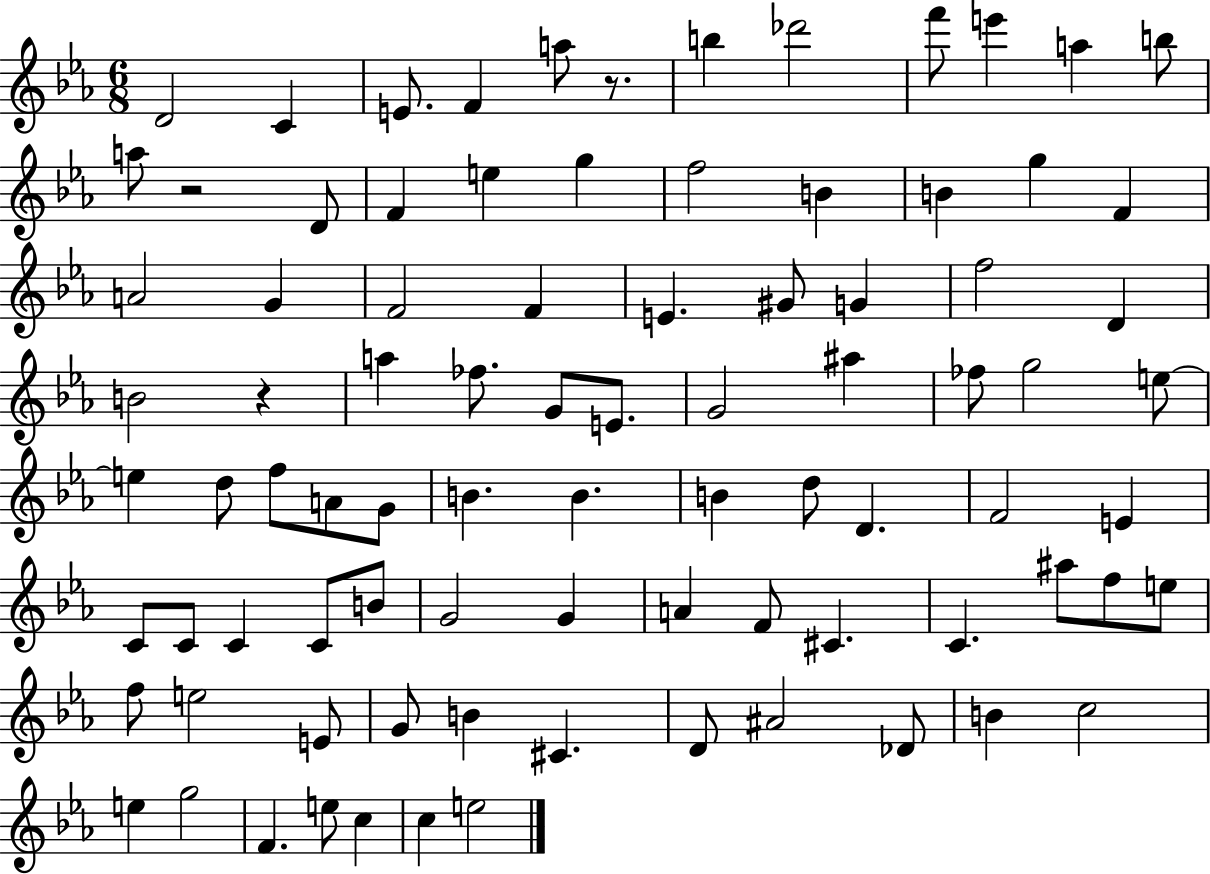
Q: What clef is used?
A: treble